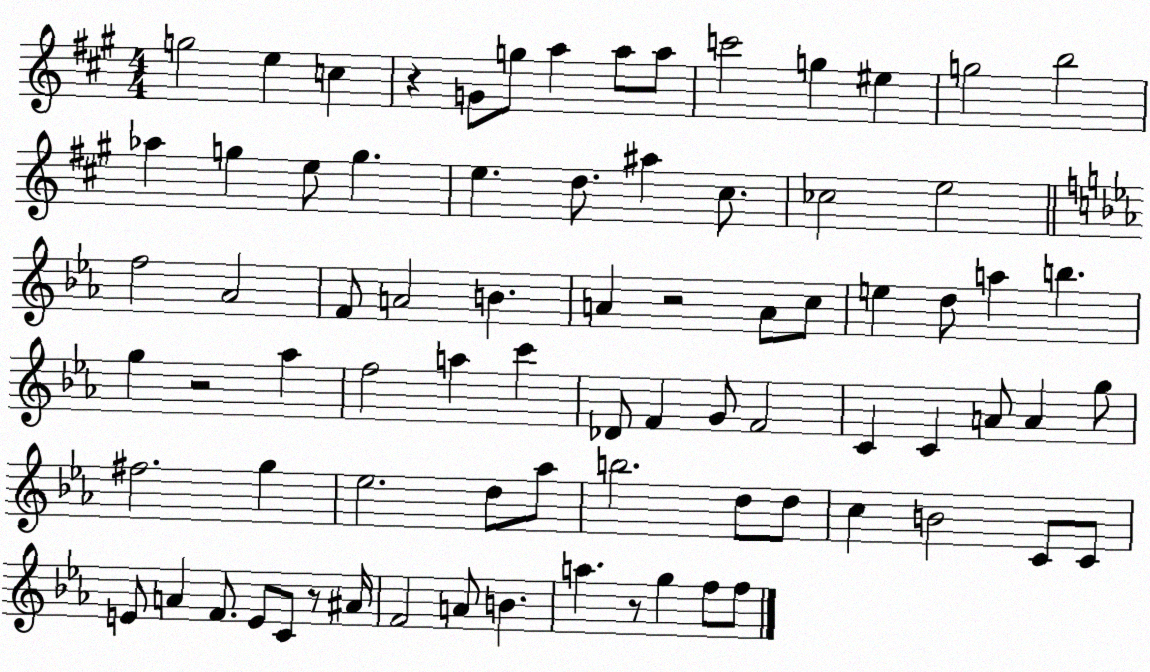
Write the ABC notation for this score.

X:1
T:
M:4/4
L:1/8
K:A
=g4 e2 =c2 | z2 =G =g a2 a a | =c'4 =g2 ^e2 | =g4 b4 |
_a2 =g2 e =g3 | e3 d3/2 ^a2 c3/2 | _c4 e4 ||
K:Eb
f4 A4 | F =A4 =B3 | =A2 z4 =A c | =e2 d =a2 =b3 |
g2 z4 a2 | f4 =a2 c'2 | _D F2 G F4 | C2 C2 =A =A2 g |
^f6 g2 | e6 d a | =b6 d d | c2 =B4 C C |
=E =A2 F3/2 =E C z ^A/2 | F4 =A =B3 | =a3 z g2 f f |]